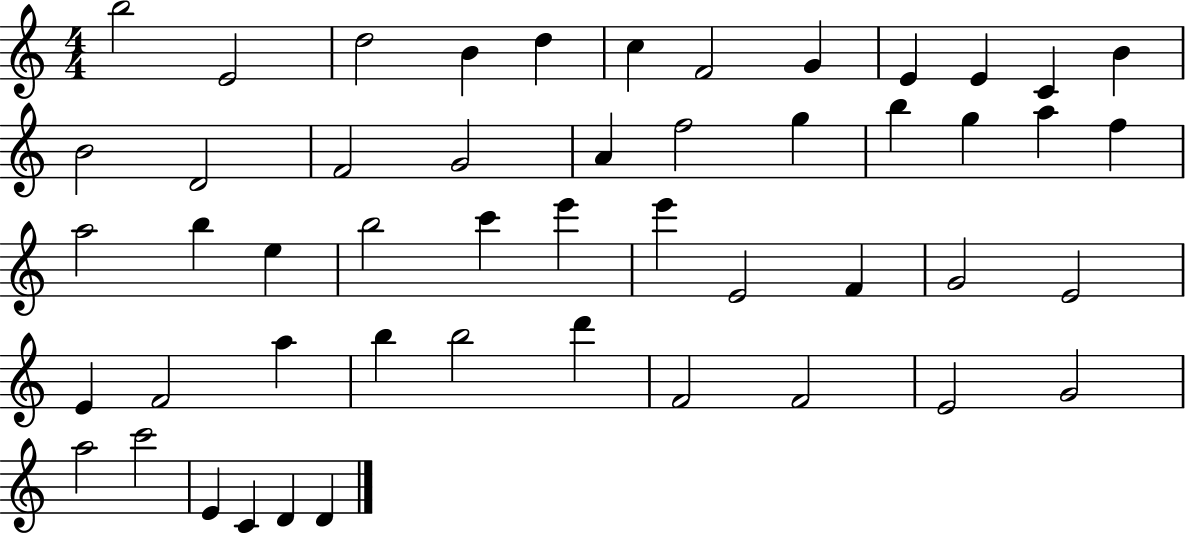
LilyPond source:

{
  \clef treble
  \numericTimeSignature
  \time 4/4
  \key c \major
  b''2 e'2 | d''2 b'4 d''4 | c''4 f'2 g'4 | e'4 e'4 c'4 b'4 | \break b'2 d'2 | f'2 g'2 | a'4 f''2 g''4 | b''4 g''4 a''4 f''4 | \break a''2 b''4 e''4 | b''2 c'''4 e'''4 | e'''4 e'2 f'4 | g'2 e'2 | \break e'4 f'2 a''4 | b''4 b''2 d'''4 | f'2 f'2 | e'2 g'2 | \break a''2 c'''2 | e'4 c'4 d'4 d'4 | \bar "|."
}